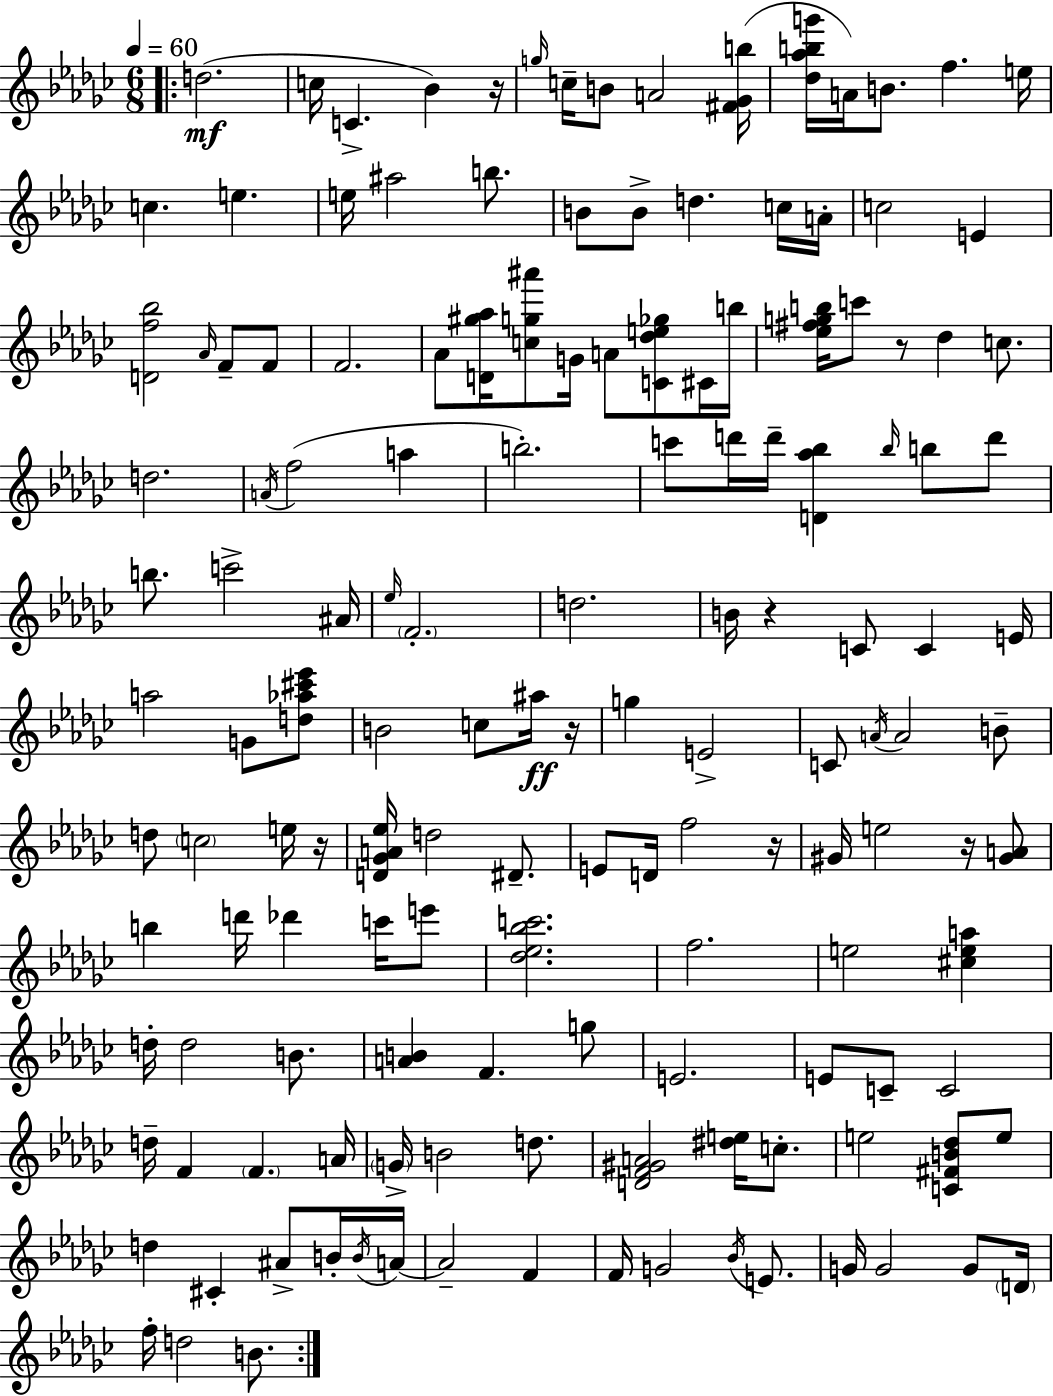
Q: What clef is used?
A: treble